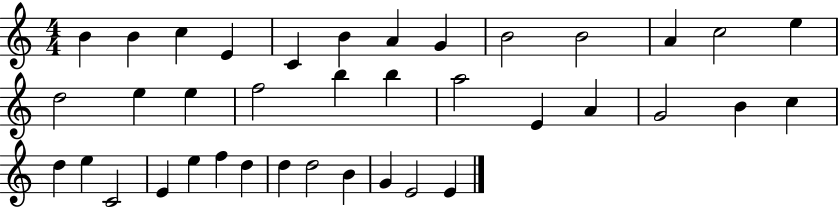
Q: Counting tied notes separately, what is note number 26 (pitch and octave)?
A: D5